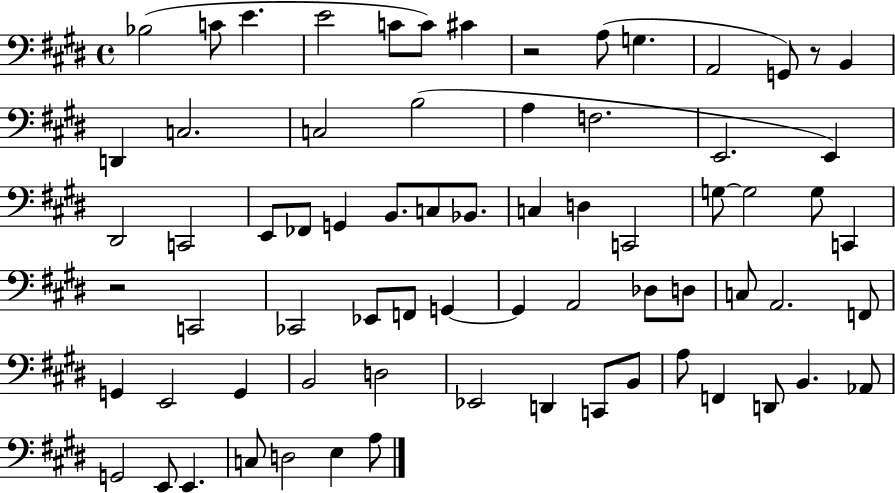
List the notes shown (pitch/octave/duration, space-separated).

Bb3/h C4/e E4/q. E4/h C4/e C4/e C#4/q R/h A3/e G3/q. A2/h G2/e R/e B2/q D2/q C3/h. C3/h B3/h A3/q F3/h. E2/h. E2/q D#2/h C2/h E2/e Fb2/e G2/q B2/e. C3/e Bb2/e. C3/q D3/q C2/h G3/e G3/h G3/e C2/q R/h C2/h Cb2/h Eb2/e F2/e G2/q G2/q A2/h Db3/e D3/e C3/e A2/h. F2/e G2/q E2/h G2/q B2/h D3/h Eb2/h D2/q C2/e B2/e A3/e F2/q D2/e B2/q. Ab2/e G2/h E2/e E2/q. C3/e D3/h E3/q A3/e